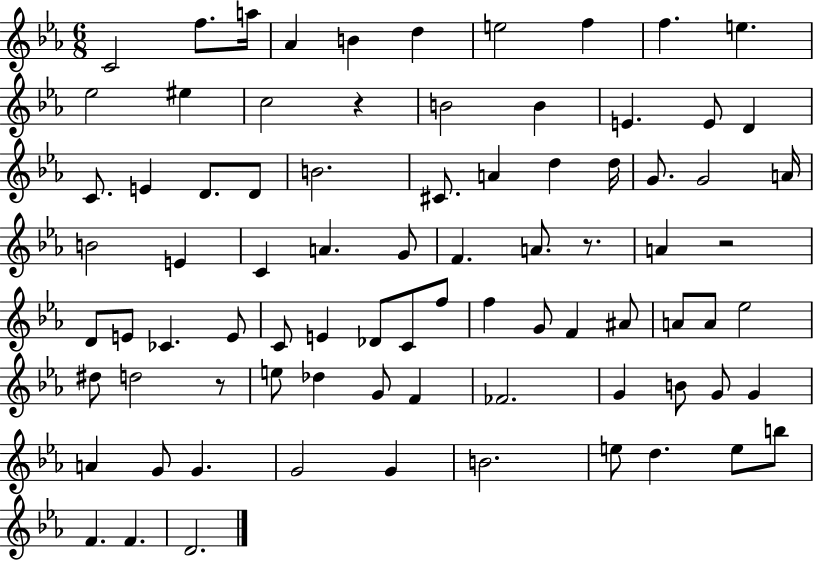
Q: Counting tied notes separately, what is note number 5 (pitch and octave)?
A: B4